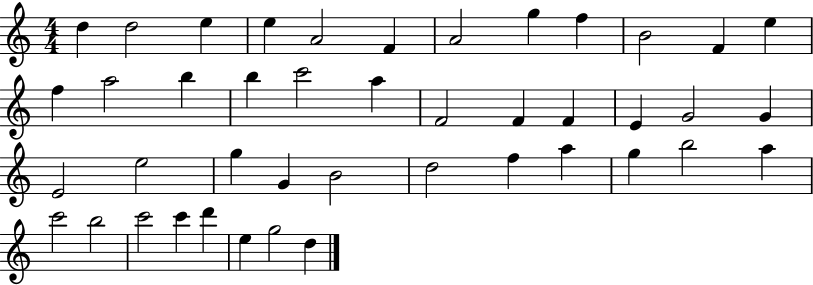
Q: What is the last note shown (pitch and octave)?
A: D5